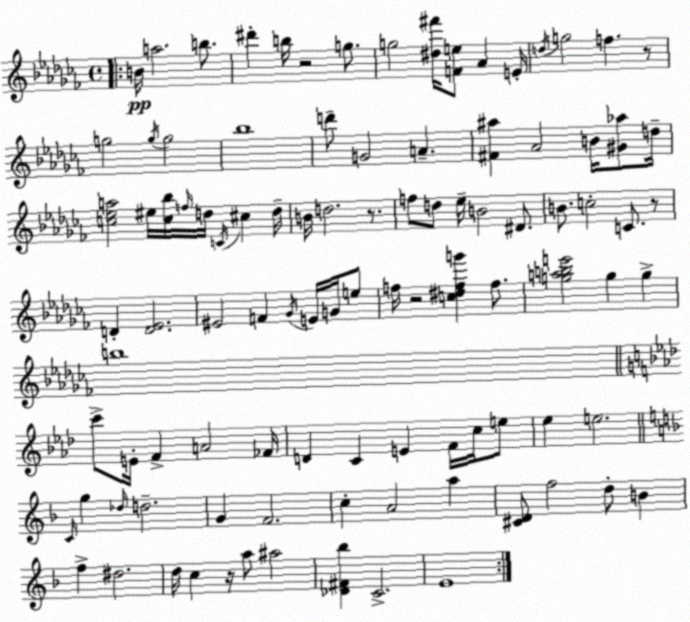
X:1
T:
M:C
L:1/8
K:Abm
|: !pp!=B/2 =a6 =b3/2 | .^d'2 =b/2 z4 =g3/2 | =g4 [^d^f']/2 [=F=e] A2 .=E/2 | {/=d/2} =g4 =f3 z |
=g4 {/=g/2} =g4 | b8 | !tenuto!=d' =G4 !tenuto!=A3 | [^F^a]2 _A4 =B/2 [^G_a] !tenuto!=d/2 |
[=ce=a]4 ^e/2 [=cb]/2 {=f/2} =d/2 {/=C/2} ^c2 !tenuto!=d/2 | =B/2 =d6 z3/2 | =f =d !tenuto!e/2 =B4 ^D3/2 | =B3/2 .=c4 =C3/2 z |
.=D2 [=DE]6 | ^E4 =F2 {/G/2} =E/2 =G/2 =e | =f/2 z4 [=c^d=f=g']2 =f3/2 | [=g=a=b=e']4 =g2 !accent!=g2 |
=b8 ||
K:Fm
!accent!c' .=E/2 !accent!F2 =A4 _F/2 | =D2 C2 =E2 F/2 c/2 =e | e2 =e6 ||
K:F
{C/2} g2 {_d/2} !tenuto!=d6 | G2 F6 | .c2 A4 a2 | [^CD] f4 .d =B2 |
!accent!f2 ^d6 | d/2 c2 z/2 a ^a4 | [_D^Fb]2 !accent!C6 | E8 :|